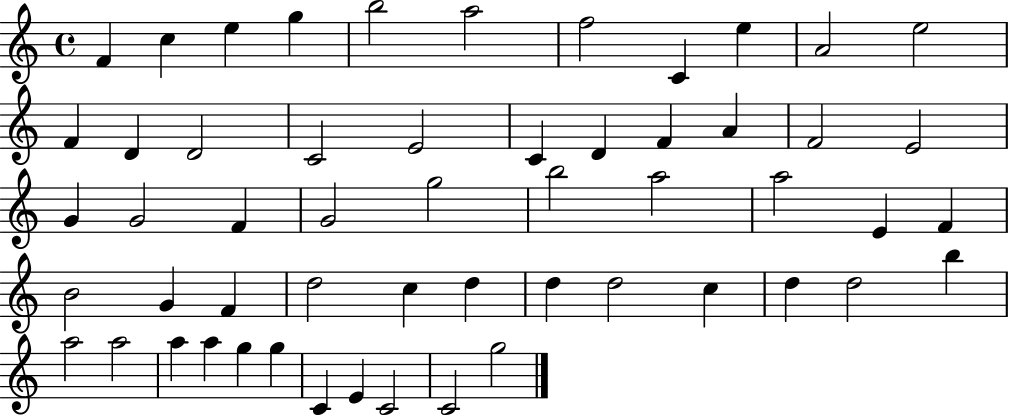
F4/q C5/q E5/q G5/q B5/h A5/h F5/h C4/q E5/q A4/h E5/h F4/q D4/q D4/h C4/h E4/h C4/q D4/q F4/q A4/q F4/h E4/h G4/q G4/h F4/q G4/h G5/h B5/h A5/h A5/h E4/q F4/q B4/h G4/q F4/q D5/h C5/q D5/q D5/q D5/h C5/q D5/q D5/h B5/q A5/h A5/h A5/q A5/q G5/q G5/q C4/q E4/q C4/h C4/h G5/h